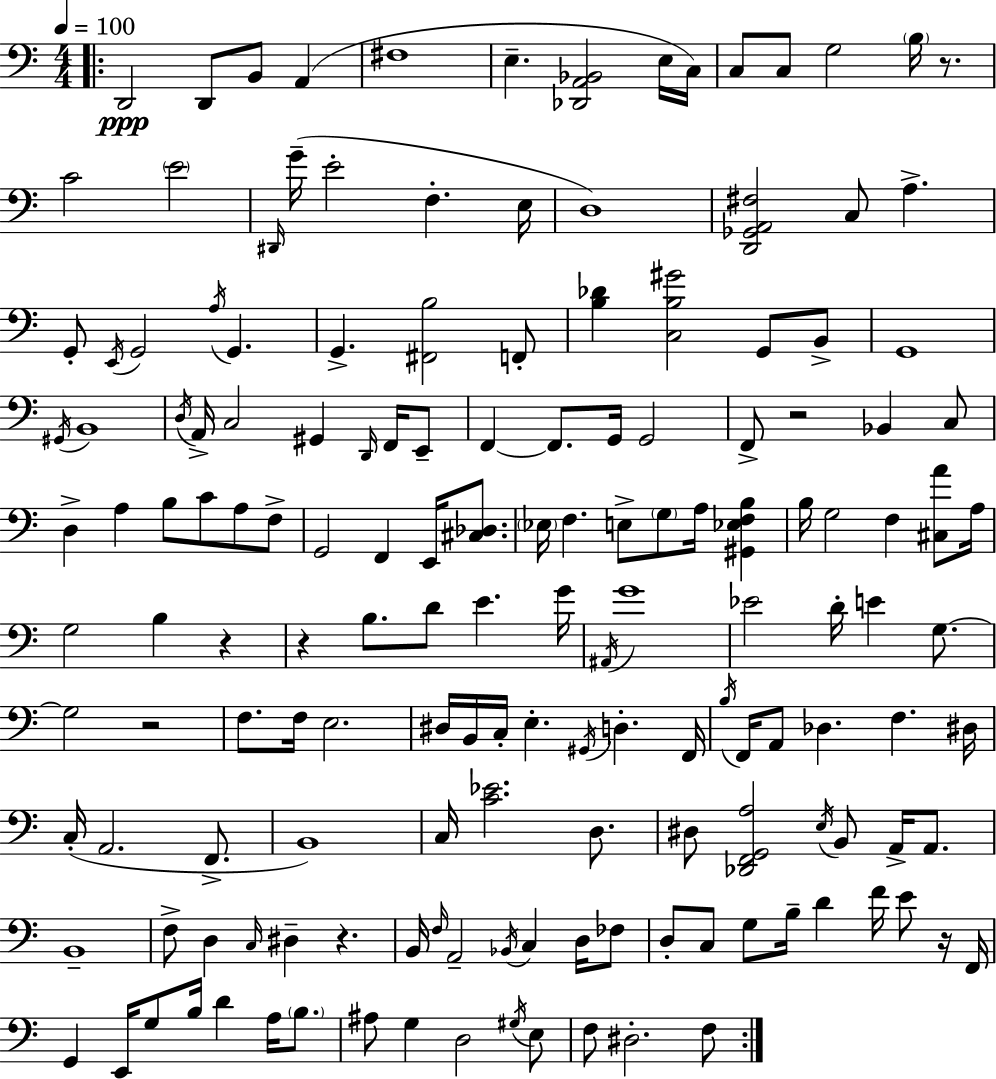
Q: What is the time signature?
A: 4/4